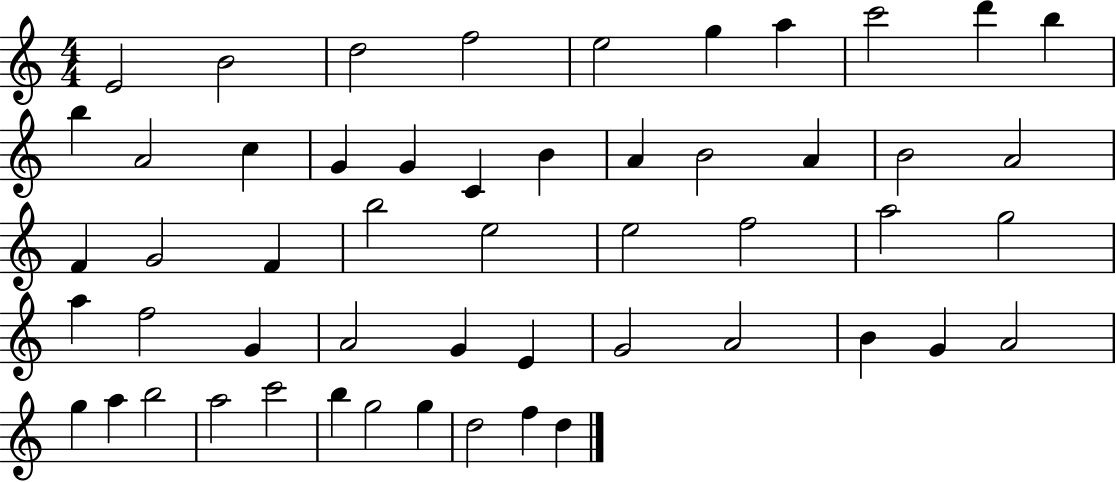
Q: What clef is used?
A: treble